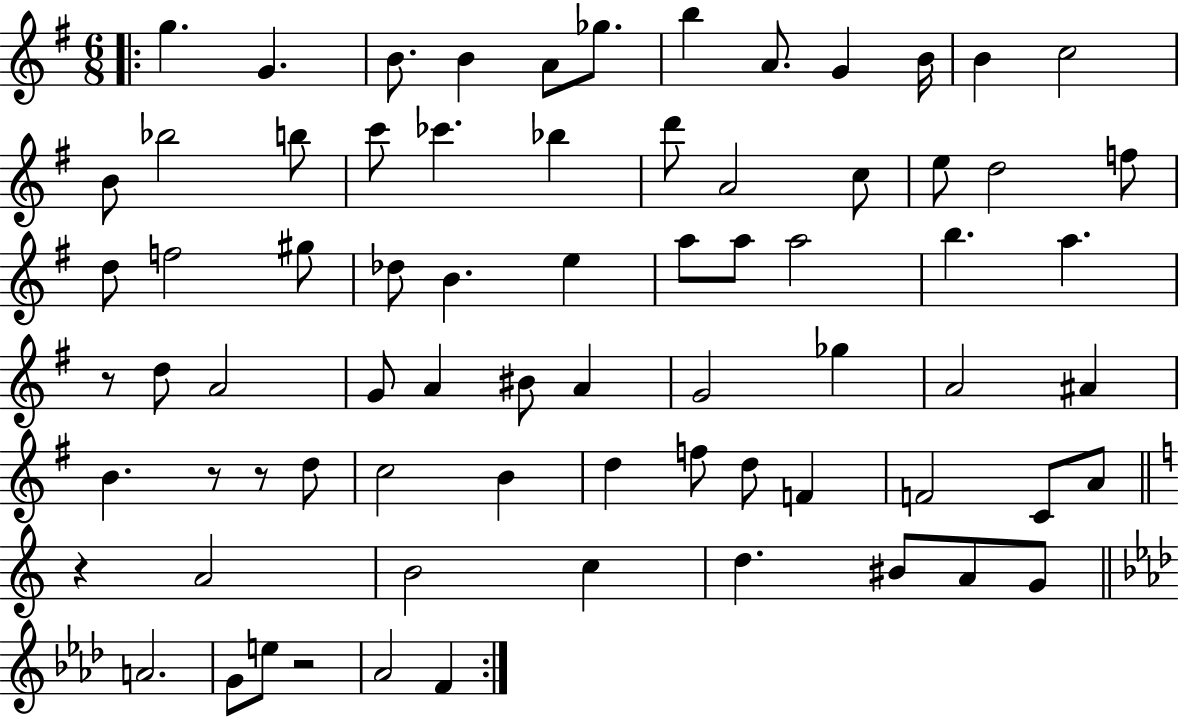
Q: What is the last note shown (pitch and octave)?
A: F4